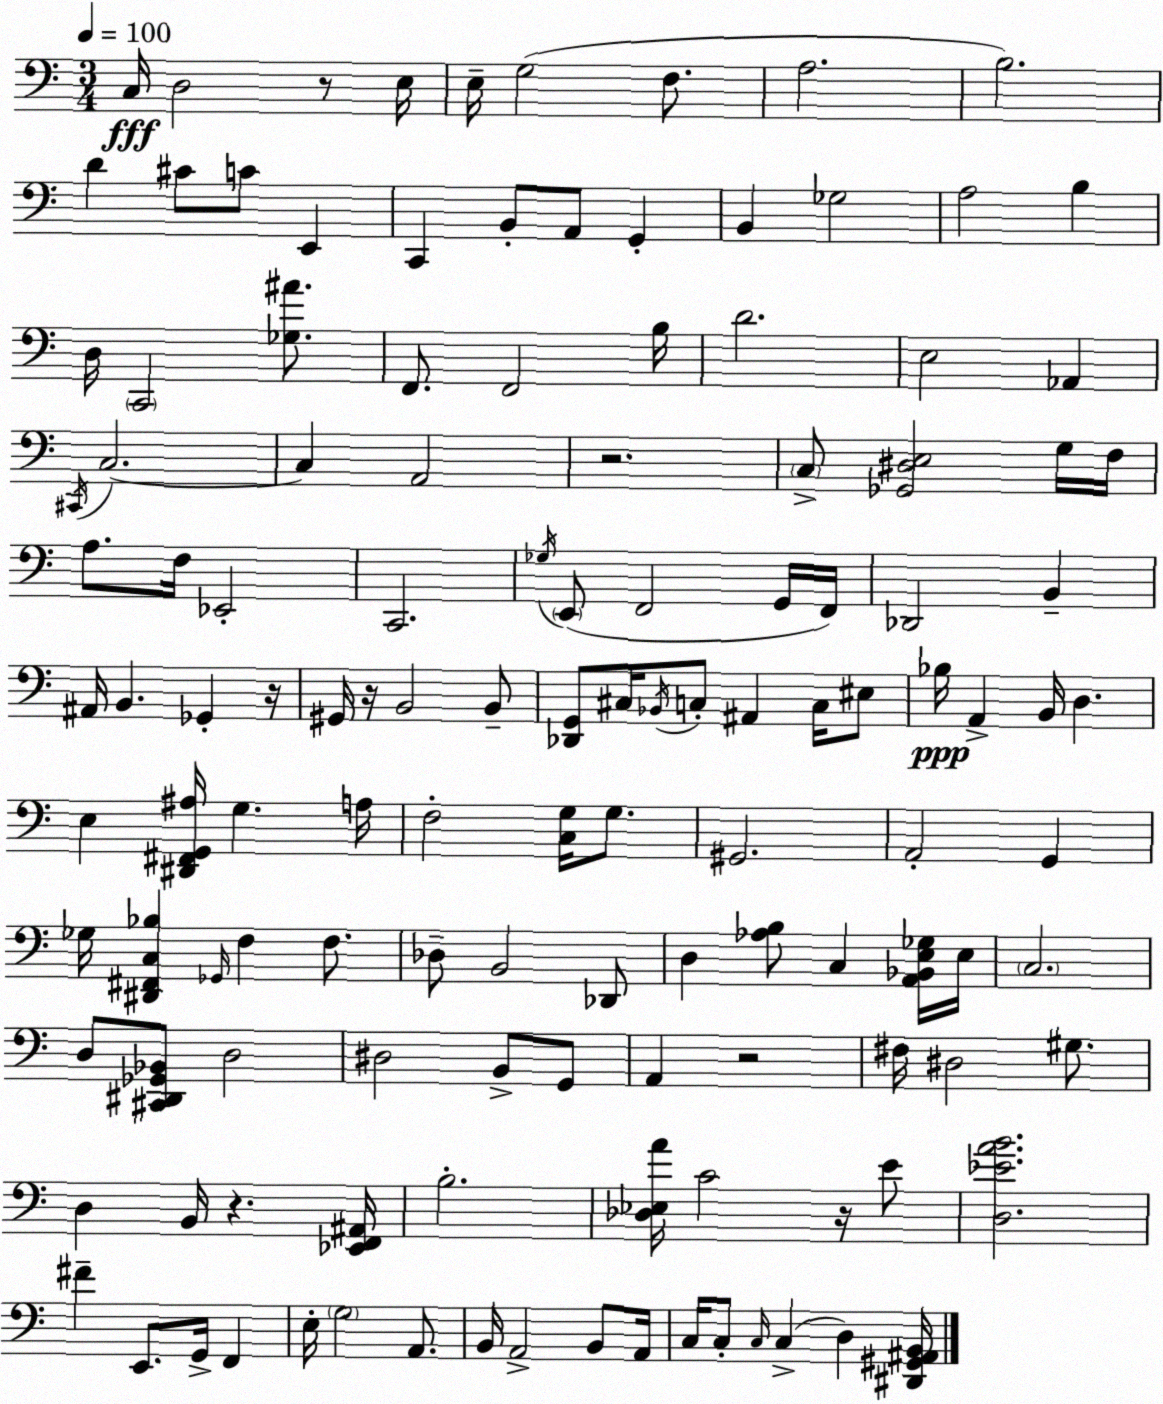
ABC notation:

X:1
T:
M:3/4
L:1/8
Q:1/4=100
K:Am clef=bass
!fff!C,/2 D,4 z E,/2 | !tenuto!E,/2 (G,4 F,3/2 | A,6 | B,6) |
D2 ^C =C E,,2 | C,,2 .B,, A,, .G,,2 | B,,2 _G,4 | A,4 B,2 |
D,/2 C,,4 [_G,^A]3/2 | F,,3/2 F,,4 B,/2 | D6 | E,4 _A,,2 |
{/^C,,/2} =C,6- | C,2 A,,4 | z6 | !accent!C, [_G,,^D,E,]4 =G,/2 F,/2 |
A,3/2 F,/2 ._E,,4 | C,,6 | {/_G,/2} (E,, F,,4 =G,,/2 F,,/2) | _D,,4 !tenuto!B,,2 |
^A,,/2 B,,3 ._G,,2 z/2 | ^G,,/2 z/2 B,,4 !tenuto!B,, | [_D,,G,,] ^C,/2 {/_B,,/2} .=C, ^A,,2 =C,/2 ^E, | !ppp!_B,/2 !accent!A,,2 =B,,/2 D,3 |
E,2 [^D,,^F,,G,,^A,]/2 G,3 =A,/2 | .F,4 [C,G,]/2 G,3/2 | ^G,,6 | .A,,4 G,,2 |
_G,/2 [^D,,^F,,C,_B,]2 {_G,,/2} =F,2 =F,3/2 | !tenuto!_D, B,,4 _D,, | D,2 [_A,B,] C,2 [=A,,_B,,E,_G,]/2 E,/2 | C,6 |
D, [^C,,^D,,_G,,_B,,] =D,4 | ^D,4 !accent!B,, G,, | A,,2 z4 | ^F,/2 ^D,4 ^G,3/2 |
D,2 B,,/2 z3 [_E,,F,,^A,,]/2 | .B,6 | [_D,_E,A]/2 C4 z/2 =E | [D,_EAB]6 |
!tenuto!^F2 E,,3/2 !accent!G,,/2 =F,,2 | .E,/2 G,4 A,,3/2 | B,,/2 !accent!A,,4 B,, A,,/2 | C,/2 .C, {C,/2} (!accent!C,2 D,2) [^D,,^G,,^A,,B,,]/2 |]